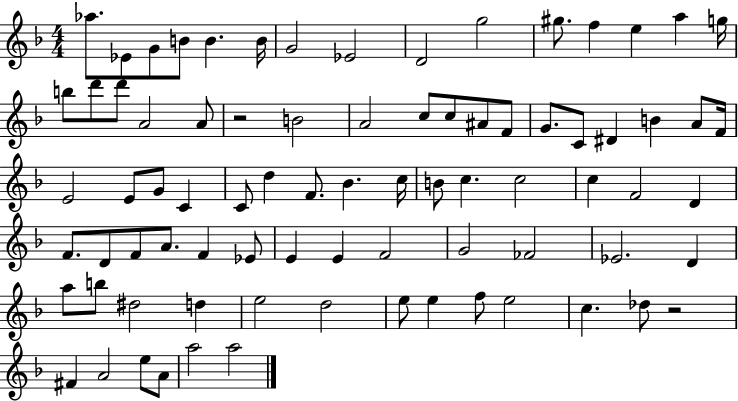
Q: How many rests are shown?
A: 2